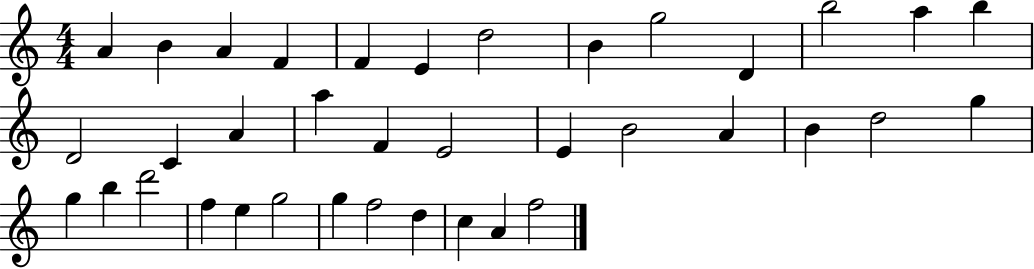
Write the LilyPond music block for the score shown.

{
  \clef treble
  \numericTimeSignature
  \time 4/4
  \key c \major
  a'4 b'4 a'4 f'4 | f'4 e'4 d''2 | b'4 g''2 d'4 | b''2 a''4 b''4 | \break d'2 c'4 a'4 | a''4 f'4 e'2 | e'4 b'2 a'4 | b'4 d''2 g''4 | \break g''4 b''4 d'''2 | f''4 e''4 g''2 | g''4 f''2 d''4 | c''4 a'4 f''2 | \break \bar "|."
}